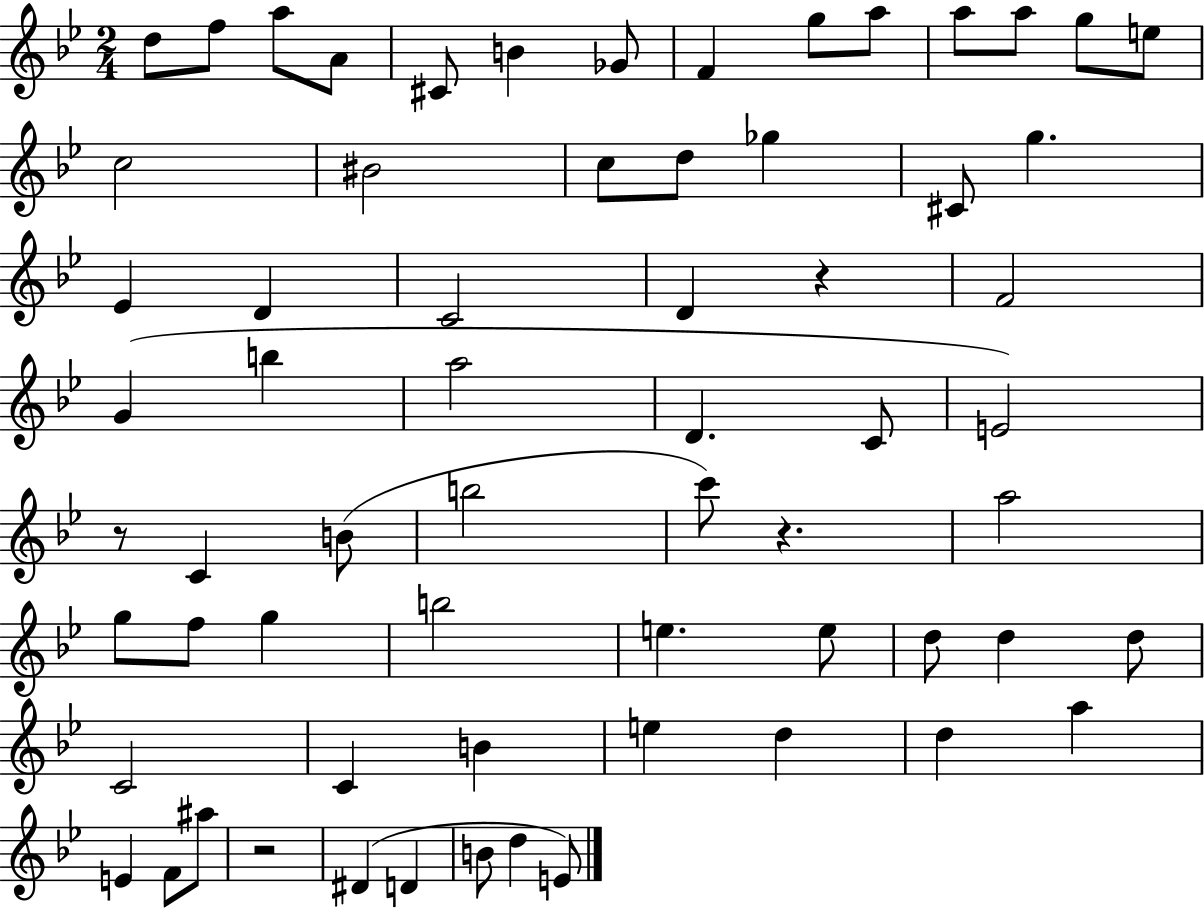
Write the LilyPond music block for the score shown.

{
  \clef treble
  \numericTimeSignature
  \time 2/4
  \key bes \major
  d''8 f''8 a''8 a'8 | cis'8 b'4 ges'8 | f'4 g''8 a''8 | a''8 a''8 g''8 e''8 | \break c''2 | bis'2 | c''8 d''8 ges''4 | cis'8 g''4. | \break ees'4 d'4 | c'2 | d'4 r4 | f'2 | \break g'4( b''4 | a''2 | d'4. c'8 | e'2) | \break r8 c'4 b'8( | b''2 | c'''8) r4. | a''2 | \break g''8 f''8 g''4 | b''2 | e''4. e''8 | d''8 d''4 d''8 | \break c'2 | c'4 b'4 | e''4 d''4 | d''4 a''4 | \break e'4 f'8 ais''8 | r2 | dis'4( d'4 | b'8 d''4 e'8) | \break \bar "|."
}